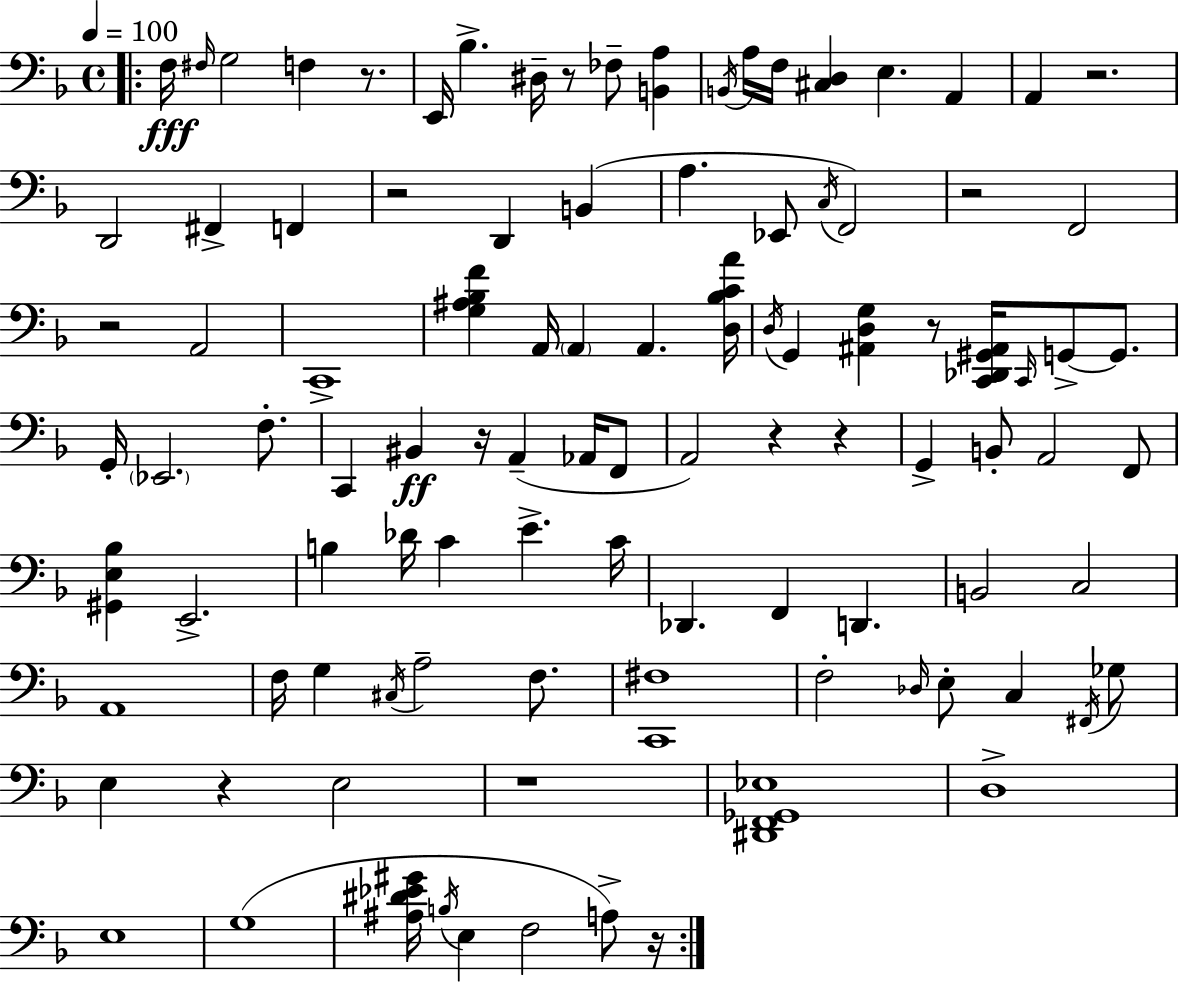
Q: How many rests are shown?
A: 13